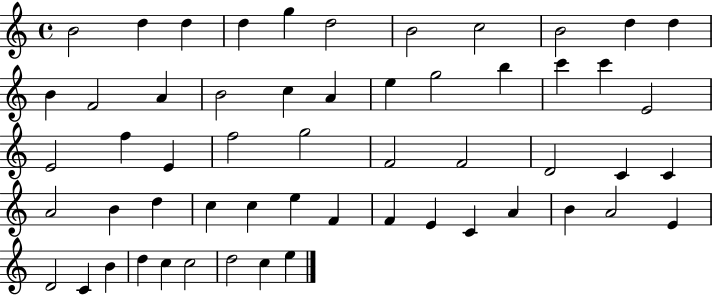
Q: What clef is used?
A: treble